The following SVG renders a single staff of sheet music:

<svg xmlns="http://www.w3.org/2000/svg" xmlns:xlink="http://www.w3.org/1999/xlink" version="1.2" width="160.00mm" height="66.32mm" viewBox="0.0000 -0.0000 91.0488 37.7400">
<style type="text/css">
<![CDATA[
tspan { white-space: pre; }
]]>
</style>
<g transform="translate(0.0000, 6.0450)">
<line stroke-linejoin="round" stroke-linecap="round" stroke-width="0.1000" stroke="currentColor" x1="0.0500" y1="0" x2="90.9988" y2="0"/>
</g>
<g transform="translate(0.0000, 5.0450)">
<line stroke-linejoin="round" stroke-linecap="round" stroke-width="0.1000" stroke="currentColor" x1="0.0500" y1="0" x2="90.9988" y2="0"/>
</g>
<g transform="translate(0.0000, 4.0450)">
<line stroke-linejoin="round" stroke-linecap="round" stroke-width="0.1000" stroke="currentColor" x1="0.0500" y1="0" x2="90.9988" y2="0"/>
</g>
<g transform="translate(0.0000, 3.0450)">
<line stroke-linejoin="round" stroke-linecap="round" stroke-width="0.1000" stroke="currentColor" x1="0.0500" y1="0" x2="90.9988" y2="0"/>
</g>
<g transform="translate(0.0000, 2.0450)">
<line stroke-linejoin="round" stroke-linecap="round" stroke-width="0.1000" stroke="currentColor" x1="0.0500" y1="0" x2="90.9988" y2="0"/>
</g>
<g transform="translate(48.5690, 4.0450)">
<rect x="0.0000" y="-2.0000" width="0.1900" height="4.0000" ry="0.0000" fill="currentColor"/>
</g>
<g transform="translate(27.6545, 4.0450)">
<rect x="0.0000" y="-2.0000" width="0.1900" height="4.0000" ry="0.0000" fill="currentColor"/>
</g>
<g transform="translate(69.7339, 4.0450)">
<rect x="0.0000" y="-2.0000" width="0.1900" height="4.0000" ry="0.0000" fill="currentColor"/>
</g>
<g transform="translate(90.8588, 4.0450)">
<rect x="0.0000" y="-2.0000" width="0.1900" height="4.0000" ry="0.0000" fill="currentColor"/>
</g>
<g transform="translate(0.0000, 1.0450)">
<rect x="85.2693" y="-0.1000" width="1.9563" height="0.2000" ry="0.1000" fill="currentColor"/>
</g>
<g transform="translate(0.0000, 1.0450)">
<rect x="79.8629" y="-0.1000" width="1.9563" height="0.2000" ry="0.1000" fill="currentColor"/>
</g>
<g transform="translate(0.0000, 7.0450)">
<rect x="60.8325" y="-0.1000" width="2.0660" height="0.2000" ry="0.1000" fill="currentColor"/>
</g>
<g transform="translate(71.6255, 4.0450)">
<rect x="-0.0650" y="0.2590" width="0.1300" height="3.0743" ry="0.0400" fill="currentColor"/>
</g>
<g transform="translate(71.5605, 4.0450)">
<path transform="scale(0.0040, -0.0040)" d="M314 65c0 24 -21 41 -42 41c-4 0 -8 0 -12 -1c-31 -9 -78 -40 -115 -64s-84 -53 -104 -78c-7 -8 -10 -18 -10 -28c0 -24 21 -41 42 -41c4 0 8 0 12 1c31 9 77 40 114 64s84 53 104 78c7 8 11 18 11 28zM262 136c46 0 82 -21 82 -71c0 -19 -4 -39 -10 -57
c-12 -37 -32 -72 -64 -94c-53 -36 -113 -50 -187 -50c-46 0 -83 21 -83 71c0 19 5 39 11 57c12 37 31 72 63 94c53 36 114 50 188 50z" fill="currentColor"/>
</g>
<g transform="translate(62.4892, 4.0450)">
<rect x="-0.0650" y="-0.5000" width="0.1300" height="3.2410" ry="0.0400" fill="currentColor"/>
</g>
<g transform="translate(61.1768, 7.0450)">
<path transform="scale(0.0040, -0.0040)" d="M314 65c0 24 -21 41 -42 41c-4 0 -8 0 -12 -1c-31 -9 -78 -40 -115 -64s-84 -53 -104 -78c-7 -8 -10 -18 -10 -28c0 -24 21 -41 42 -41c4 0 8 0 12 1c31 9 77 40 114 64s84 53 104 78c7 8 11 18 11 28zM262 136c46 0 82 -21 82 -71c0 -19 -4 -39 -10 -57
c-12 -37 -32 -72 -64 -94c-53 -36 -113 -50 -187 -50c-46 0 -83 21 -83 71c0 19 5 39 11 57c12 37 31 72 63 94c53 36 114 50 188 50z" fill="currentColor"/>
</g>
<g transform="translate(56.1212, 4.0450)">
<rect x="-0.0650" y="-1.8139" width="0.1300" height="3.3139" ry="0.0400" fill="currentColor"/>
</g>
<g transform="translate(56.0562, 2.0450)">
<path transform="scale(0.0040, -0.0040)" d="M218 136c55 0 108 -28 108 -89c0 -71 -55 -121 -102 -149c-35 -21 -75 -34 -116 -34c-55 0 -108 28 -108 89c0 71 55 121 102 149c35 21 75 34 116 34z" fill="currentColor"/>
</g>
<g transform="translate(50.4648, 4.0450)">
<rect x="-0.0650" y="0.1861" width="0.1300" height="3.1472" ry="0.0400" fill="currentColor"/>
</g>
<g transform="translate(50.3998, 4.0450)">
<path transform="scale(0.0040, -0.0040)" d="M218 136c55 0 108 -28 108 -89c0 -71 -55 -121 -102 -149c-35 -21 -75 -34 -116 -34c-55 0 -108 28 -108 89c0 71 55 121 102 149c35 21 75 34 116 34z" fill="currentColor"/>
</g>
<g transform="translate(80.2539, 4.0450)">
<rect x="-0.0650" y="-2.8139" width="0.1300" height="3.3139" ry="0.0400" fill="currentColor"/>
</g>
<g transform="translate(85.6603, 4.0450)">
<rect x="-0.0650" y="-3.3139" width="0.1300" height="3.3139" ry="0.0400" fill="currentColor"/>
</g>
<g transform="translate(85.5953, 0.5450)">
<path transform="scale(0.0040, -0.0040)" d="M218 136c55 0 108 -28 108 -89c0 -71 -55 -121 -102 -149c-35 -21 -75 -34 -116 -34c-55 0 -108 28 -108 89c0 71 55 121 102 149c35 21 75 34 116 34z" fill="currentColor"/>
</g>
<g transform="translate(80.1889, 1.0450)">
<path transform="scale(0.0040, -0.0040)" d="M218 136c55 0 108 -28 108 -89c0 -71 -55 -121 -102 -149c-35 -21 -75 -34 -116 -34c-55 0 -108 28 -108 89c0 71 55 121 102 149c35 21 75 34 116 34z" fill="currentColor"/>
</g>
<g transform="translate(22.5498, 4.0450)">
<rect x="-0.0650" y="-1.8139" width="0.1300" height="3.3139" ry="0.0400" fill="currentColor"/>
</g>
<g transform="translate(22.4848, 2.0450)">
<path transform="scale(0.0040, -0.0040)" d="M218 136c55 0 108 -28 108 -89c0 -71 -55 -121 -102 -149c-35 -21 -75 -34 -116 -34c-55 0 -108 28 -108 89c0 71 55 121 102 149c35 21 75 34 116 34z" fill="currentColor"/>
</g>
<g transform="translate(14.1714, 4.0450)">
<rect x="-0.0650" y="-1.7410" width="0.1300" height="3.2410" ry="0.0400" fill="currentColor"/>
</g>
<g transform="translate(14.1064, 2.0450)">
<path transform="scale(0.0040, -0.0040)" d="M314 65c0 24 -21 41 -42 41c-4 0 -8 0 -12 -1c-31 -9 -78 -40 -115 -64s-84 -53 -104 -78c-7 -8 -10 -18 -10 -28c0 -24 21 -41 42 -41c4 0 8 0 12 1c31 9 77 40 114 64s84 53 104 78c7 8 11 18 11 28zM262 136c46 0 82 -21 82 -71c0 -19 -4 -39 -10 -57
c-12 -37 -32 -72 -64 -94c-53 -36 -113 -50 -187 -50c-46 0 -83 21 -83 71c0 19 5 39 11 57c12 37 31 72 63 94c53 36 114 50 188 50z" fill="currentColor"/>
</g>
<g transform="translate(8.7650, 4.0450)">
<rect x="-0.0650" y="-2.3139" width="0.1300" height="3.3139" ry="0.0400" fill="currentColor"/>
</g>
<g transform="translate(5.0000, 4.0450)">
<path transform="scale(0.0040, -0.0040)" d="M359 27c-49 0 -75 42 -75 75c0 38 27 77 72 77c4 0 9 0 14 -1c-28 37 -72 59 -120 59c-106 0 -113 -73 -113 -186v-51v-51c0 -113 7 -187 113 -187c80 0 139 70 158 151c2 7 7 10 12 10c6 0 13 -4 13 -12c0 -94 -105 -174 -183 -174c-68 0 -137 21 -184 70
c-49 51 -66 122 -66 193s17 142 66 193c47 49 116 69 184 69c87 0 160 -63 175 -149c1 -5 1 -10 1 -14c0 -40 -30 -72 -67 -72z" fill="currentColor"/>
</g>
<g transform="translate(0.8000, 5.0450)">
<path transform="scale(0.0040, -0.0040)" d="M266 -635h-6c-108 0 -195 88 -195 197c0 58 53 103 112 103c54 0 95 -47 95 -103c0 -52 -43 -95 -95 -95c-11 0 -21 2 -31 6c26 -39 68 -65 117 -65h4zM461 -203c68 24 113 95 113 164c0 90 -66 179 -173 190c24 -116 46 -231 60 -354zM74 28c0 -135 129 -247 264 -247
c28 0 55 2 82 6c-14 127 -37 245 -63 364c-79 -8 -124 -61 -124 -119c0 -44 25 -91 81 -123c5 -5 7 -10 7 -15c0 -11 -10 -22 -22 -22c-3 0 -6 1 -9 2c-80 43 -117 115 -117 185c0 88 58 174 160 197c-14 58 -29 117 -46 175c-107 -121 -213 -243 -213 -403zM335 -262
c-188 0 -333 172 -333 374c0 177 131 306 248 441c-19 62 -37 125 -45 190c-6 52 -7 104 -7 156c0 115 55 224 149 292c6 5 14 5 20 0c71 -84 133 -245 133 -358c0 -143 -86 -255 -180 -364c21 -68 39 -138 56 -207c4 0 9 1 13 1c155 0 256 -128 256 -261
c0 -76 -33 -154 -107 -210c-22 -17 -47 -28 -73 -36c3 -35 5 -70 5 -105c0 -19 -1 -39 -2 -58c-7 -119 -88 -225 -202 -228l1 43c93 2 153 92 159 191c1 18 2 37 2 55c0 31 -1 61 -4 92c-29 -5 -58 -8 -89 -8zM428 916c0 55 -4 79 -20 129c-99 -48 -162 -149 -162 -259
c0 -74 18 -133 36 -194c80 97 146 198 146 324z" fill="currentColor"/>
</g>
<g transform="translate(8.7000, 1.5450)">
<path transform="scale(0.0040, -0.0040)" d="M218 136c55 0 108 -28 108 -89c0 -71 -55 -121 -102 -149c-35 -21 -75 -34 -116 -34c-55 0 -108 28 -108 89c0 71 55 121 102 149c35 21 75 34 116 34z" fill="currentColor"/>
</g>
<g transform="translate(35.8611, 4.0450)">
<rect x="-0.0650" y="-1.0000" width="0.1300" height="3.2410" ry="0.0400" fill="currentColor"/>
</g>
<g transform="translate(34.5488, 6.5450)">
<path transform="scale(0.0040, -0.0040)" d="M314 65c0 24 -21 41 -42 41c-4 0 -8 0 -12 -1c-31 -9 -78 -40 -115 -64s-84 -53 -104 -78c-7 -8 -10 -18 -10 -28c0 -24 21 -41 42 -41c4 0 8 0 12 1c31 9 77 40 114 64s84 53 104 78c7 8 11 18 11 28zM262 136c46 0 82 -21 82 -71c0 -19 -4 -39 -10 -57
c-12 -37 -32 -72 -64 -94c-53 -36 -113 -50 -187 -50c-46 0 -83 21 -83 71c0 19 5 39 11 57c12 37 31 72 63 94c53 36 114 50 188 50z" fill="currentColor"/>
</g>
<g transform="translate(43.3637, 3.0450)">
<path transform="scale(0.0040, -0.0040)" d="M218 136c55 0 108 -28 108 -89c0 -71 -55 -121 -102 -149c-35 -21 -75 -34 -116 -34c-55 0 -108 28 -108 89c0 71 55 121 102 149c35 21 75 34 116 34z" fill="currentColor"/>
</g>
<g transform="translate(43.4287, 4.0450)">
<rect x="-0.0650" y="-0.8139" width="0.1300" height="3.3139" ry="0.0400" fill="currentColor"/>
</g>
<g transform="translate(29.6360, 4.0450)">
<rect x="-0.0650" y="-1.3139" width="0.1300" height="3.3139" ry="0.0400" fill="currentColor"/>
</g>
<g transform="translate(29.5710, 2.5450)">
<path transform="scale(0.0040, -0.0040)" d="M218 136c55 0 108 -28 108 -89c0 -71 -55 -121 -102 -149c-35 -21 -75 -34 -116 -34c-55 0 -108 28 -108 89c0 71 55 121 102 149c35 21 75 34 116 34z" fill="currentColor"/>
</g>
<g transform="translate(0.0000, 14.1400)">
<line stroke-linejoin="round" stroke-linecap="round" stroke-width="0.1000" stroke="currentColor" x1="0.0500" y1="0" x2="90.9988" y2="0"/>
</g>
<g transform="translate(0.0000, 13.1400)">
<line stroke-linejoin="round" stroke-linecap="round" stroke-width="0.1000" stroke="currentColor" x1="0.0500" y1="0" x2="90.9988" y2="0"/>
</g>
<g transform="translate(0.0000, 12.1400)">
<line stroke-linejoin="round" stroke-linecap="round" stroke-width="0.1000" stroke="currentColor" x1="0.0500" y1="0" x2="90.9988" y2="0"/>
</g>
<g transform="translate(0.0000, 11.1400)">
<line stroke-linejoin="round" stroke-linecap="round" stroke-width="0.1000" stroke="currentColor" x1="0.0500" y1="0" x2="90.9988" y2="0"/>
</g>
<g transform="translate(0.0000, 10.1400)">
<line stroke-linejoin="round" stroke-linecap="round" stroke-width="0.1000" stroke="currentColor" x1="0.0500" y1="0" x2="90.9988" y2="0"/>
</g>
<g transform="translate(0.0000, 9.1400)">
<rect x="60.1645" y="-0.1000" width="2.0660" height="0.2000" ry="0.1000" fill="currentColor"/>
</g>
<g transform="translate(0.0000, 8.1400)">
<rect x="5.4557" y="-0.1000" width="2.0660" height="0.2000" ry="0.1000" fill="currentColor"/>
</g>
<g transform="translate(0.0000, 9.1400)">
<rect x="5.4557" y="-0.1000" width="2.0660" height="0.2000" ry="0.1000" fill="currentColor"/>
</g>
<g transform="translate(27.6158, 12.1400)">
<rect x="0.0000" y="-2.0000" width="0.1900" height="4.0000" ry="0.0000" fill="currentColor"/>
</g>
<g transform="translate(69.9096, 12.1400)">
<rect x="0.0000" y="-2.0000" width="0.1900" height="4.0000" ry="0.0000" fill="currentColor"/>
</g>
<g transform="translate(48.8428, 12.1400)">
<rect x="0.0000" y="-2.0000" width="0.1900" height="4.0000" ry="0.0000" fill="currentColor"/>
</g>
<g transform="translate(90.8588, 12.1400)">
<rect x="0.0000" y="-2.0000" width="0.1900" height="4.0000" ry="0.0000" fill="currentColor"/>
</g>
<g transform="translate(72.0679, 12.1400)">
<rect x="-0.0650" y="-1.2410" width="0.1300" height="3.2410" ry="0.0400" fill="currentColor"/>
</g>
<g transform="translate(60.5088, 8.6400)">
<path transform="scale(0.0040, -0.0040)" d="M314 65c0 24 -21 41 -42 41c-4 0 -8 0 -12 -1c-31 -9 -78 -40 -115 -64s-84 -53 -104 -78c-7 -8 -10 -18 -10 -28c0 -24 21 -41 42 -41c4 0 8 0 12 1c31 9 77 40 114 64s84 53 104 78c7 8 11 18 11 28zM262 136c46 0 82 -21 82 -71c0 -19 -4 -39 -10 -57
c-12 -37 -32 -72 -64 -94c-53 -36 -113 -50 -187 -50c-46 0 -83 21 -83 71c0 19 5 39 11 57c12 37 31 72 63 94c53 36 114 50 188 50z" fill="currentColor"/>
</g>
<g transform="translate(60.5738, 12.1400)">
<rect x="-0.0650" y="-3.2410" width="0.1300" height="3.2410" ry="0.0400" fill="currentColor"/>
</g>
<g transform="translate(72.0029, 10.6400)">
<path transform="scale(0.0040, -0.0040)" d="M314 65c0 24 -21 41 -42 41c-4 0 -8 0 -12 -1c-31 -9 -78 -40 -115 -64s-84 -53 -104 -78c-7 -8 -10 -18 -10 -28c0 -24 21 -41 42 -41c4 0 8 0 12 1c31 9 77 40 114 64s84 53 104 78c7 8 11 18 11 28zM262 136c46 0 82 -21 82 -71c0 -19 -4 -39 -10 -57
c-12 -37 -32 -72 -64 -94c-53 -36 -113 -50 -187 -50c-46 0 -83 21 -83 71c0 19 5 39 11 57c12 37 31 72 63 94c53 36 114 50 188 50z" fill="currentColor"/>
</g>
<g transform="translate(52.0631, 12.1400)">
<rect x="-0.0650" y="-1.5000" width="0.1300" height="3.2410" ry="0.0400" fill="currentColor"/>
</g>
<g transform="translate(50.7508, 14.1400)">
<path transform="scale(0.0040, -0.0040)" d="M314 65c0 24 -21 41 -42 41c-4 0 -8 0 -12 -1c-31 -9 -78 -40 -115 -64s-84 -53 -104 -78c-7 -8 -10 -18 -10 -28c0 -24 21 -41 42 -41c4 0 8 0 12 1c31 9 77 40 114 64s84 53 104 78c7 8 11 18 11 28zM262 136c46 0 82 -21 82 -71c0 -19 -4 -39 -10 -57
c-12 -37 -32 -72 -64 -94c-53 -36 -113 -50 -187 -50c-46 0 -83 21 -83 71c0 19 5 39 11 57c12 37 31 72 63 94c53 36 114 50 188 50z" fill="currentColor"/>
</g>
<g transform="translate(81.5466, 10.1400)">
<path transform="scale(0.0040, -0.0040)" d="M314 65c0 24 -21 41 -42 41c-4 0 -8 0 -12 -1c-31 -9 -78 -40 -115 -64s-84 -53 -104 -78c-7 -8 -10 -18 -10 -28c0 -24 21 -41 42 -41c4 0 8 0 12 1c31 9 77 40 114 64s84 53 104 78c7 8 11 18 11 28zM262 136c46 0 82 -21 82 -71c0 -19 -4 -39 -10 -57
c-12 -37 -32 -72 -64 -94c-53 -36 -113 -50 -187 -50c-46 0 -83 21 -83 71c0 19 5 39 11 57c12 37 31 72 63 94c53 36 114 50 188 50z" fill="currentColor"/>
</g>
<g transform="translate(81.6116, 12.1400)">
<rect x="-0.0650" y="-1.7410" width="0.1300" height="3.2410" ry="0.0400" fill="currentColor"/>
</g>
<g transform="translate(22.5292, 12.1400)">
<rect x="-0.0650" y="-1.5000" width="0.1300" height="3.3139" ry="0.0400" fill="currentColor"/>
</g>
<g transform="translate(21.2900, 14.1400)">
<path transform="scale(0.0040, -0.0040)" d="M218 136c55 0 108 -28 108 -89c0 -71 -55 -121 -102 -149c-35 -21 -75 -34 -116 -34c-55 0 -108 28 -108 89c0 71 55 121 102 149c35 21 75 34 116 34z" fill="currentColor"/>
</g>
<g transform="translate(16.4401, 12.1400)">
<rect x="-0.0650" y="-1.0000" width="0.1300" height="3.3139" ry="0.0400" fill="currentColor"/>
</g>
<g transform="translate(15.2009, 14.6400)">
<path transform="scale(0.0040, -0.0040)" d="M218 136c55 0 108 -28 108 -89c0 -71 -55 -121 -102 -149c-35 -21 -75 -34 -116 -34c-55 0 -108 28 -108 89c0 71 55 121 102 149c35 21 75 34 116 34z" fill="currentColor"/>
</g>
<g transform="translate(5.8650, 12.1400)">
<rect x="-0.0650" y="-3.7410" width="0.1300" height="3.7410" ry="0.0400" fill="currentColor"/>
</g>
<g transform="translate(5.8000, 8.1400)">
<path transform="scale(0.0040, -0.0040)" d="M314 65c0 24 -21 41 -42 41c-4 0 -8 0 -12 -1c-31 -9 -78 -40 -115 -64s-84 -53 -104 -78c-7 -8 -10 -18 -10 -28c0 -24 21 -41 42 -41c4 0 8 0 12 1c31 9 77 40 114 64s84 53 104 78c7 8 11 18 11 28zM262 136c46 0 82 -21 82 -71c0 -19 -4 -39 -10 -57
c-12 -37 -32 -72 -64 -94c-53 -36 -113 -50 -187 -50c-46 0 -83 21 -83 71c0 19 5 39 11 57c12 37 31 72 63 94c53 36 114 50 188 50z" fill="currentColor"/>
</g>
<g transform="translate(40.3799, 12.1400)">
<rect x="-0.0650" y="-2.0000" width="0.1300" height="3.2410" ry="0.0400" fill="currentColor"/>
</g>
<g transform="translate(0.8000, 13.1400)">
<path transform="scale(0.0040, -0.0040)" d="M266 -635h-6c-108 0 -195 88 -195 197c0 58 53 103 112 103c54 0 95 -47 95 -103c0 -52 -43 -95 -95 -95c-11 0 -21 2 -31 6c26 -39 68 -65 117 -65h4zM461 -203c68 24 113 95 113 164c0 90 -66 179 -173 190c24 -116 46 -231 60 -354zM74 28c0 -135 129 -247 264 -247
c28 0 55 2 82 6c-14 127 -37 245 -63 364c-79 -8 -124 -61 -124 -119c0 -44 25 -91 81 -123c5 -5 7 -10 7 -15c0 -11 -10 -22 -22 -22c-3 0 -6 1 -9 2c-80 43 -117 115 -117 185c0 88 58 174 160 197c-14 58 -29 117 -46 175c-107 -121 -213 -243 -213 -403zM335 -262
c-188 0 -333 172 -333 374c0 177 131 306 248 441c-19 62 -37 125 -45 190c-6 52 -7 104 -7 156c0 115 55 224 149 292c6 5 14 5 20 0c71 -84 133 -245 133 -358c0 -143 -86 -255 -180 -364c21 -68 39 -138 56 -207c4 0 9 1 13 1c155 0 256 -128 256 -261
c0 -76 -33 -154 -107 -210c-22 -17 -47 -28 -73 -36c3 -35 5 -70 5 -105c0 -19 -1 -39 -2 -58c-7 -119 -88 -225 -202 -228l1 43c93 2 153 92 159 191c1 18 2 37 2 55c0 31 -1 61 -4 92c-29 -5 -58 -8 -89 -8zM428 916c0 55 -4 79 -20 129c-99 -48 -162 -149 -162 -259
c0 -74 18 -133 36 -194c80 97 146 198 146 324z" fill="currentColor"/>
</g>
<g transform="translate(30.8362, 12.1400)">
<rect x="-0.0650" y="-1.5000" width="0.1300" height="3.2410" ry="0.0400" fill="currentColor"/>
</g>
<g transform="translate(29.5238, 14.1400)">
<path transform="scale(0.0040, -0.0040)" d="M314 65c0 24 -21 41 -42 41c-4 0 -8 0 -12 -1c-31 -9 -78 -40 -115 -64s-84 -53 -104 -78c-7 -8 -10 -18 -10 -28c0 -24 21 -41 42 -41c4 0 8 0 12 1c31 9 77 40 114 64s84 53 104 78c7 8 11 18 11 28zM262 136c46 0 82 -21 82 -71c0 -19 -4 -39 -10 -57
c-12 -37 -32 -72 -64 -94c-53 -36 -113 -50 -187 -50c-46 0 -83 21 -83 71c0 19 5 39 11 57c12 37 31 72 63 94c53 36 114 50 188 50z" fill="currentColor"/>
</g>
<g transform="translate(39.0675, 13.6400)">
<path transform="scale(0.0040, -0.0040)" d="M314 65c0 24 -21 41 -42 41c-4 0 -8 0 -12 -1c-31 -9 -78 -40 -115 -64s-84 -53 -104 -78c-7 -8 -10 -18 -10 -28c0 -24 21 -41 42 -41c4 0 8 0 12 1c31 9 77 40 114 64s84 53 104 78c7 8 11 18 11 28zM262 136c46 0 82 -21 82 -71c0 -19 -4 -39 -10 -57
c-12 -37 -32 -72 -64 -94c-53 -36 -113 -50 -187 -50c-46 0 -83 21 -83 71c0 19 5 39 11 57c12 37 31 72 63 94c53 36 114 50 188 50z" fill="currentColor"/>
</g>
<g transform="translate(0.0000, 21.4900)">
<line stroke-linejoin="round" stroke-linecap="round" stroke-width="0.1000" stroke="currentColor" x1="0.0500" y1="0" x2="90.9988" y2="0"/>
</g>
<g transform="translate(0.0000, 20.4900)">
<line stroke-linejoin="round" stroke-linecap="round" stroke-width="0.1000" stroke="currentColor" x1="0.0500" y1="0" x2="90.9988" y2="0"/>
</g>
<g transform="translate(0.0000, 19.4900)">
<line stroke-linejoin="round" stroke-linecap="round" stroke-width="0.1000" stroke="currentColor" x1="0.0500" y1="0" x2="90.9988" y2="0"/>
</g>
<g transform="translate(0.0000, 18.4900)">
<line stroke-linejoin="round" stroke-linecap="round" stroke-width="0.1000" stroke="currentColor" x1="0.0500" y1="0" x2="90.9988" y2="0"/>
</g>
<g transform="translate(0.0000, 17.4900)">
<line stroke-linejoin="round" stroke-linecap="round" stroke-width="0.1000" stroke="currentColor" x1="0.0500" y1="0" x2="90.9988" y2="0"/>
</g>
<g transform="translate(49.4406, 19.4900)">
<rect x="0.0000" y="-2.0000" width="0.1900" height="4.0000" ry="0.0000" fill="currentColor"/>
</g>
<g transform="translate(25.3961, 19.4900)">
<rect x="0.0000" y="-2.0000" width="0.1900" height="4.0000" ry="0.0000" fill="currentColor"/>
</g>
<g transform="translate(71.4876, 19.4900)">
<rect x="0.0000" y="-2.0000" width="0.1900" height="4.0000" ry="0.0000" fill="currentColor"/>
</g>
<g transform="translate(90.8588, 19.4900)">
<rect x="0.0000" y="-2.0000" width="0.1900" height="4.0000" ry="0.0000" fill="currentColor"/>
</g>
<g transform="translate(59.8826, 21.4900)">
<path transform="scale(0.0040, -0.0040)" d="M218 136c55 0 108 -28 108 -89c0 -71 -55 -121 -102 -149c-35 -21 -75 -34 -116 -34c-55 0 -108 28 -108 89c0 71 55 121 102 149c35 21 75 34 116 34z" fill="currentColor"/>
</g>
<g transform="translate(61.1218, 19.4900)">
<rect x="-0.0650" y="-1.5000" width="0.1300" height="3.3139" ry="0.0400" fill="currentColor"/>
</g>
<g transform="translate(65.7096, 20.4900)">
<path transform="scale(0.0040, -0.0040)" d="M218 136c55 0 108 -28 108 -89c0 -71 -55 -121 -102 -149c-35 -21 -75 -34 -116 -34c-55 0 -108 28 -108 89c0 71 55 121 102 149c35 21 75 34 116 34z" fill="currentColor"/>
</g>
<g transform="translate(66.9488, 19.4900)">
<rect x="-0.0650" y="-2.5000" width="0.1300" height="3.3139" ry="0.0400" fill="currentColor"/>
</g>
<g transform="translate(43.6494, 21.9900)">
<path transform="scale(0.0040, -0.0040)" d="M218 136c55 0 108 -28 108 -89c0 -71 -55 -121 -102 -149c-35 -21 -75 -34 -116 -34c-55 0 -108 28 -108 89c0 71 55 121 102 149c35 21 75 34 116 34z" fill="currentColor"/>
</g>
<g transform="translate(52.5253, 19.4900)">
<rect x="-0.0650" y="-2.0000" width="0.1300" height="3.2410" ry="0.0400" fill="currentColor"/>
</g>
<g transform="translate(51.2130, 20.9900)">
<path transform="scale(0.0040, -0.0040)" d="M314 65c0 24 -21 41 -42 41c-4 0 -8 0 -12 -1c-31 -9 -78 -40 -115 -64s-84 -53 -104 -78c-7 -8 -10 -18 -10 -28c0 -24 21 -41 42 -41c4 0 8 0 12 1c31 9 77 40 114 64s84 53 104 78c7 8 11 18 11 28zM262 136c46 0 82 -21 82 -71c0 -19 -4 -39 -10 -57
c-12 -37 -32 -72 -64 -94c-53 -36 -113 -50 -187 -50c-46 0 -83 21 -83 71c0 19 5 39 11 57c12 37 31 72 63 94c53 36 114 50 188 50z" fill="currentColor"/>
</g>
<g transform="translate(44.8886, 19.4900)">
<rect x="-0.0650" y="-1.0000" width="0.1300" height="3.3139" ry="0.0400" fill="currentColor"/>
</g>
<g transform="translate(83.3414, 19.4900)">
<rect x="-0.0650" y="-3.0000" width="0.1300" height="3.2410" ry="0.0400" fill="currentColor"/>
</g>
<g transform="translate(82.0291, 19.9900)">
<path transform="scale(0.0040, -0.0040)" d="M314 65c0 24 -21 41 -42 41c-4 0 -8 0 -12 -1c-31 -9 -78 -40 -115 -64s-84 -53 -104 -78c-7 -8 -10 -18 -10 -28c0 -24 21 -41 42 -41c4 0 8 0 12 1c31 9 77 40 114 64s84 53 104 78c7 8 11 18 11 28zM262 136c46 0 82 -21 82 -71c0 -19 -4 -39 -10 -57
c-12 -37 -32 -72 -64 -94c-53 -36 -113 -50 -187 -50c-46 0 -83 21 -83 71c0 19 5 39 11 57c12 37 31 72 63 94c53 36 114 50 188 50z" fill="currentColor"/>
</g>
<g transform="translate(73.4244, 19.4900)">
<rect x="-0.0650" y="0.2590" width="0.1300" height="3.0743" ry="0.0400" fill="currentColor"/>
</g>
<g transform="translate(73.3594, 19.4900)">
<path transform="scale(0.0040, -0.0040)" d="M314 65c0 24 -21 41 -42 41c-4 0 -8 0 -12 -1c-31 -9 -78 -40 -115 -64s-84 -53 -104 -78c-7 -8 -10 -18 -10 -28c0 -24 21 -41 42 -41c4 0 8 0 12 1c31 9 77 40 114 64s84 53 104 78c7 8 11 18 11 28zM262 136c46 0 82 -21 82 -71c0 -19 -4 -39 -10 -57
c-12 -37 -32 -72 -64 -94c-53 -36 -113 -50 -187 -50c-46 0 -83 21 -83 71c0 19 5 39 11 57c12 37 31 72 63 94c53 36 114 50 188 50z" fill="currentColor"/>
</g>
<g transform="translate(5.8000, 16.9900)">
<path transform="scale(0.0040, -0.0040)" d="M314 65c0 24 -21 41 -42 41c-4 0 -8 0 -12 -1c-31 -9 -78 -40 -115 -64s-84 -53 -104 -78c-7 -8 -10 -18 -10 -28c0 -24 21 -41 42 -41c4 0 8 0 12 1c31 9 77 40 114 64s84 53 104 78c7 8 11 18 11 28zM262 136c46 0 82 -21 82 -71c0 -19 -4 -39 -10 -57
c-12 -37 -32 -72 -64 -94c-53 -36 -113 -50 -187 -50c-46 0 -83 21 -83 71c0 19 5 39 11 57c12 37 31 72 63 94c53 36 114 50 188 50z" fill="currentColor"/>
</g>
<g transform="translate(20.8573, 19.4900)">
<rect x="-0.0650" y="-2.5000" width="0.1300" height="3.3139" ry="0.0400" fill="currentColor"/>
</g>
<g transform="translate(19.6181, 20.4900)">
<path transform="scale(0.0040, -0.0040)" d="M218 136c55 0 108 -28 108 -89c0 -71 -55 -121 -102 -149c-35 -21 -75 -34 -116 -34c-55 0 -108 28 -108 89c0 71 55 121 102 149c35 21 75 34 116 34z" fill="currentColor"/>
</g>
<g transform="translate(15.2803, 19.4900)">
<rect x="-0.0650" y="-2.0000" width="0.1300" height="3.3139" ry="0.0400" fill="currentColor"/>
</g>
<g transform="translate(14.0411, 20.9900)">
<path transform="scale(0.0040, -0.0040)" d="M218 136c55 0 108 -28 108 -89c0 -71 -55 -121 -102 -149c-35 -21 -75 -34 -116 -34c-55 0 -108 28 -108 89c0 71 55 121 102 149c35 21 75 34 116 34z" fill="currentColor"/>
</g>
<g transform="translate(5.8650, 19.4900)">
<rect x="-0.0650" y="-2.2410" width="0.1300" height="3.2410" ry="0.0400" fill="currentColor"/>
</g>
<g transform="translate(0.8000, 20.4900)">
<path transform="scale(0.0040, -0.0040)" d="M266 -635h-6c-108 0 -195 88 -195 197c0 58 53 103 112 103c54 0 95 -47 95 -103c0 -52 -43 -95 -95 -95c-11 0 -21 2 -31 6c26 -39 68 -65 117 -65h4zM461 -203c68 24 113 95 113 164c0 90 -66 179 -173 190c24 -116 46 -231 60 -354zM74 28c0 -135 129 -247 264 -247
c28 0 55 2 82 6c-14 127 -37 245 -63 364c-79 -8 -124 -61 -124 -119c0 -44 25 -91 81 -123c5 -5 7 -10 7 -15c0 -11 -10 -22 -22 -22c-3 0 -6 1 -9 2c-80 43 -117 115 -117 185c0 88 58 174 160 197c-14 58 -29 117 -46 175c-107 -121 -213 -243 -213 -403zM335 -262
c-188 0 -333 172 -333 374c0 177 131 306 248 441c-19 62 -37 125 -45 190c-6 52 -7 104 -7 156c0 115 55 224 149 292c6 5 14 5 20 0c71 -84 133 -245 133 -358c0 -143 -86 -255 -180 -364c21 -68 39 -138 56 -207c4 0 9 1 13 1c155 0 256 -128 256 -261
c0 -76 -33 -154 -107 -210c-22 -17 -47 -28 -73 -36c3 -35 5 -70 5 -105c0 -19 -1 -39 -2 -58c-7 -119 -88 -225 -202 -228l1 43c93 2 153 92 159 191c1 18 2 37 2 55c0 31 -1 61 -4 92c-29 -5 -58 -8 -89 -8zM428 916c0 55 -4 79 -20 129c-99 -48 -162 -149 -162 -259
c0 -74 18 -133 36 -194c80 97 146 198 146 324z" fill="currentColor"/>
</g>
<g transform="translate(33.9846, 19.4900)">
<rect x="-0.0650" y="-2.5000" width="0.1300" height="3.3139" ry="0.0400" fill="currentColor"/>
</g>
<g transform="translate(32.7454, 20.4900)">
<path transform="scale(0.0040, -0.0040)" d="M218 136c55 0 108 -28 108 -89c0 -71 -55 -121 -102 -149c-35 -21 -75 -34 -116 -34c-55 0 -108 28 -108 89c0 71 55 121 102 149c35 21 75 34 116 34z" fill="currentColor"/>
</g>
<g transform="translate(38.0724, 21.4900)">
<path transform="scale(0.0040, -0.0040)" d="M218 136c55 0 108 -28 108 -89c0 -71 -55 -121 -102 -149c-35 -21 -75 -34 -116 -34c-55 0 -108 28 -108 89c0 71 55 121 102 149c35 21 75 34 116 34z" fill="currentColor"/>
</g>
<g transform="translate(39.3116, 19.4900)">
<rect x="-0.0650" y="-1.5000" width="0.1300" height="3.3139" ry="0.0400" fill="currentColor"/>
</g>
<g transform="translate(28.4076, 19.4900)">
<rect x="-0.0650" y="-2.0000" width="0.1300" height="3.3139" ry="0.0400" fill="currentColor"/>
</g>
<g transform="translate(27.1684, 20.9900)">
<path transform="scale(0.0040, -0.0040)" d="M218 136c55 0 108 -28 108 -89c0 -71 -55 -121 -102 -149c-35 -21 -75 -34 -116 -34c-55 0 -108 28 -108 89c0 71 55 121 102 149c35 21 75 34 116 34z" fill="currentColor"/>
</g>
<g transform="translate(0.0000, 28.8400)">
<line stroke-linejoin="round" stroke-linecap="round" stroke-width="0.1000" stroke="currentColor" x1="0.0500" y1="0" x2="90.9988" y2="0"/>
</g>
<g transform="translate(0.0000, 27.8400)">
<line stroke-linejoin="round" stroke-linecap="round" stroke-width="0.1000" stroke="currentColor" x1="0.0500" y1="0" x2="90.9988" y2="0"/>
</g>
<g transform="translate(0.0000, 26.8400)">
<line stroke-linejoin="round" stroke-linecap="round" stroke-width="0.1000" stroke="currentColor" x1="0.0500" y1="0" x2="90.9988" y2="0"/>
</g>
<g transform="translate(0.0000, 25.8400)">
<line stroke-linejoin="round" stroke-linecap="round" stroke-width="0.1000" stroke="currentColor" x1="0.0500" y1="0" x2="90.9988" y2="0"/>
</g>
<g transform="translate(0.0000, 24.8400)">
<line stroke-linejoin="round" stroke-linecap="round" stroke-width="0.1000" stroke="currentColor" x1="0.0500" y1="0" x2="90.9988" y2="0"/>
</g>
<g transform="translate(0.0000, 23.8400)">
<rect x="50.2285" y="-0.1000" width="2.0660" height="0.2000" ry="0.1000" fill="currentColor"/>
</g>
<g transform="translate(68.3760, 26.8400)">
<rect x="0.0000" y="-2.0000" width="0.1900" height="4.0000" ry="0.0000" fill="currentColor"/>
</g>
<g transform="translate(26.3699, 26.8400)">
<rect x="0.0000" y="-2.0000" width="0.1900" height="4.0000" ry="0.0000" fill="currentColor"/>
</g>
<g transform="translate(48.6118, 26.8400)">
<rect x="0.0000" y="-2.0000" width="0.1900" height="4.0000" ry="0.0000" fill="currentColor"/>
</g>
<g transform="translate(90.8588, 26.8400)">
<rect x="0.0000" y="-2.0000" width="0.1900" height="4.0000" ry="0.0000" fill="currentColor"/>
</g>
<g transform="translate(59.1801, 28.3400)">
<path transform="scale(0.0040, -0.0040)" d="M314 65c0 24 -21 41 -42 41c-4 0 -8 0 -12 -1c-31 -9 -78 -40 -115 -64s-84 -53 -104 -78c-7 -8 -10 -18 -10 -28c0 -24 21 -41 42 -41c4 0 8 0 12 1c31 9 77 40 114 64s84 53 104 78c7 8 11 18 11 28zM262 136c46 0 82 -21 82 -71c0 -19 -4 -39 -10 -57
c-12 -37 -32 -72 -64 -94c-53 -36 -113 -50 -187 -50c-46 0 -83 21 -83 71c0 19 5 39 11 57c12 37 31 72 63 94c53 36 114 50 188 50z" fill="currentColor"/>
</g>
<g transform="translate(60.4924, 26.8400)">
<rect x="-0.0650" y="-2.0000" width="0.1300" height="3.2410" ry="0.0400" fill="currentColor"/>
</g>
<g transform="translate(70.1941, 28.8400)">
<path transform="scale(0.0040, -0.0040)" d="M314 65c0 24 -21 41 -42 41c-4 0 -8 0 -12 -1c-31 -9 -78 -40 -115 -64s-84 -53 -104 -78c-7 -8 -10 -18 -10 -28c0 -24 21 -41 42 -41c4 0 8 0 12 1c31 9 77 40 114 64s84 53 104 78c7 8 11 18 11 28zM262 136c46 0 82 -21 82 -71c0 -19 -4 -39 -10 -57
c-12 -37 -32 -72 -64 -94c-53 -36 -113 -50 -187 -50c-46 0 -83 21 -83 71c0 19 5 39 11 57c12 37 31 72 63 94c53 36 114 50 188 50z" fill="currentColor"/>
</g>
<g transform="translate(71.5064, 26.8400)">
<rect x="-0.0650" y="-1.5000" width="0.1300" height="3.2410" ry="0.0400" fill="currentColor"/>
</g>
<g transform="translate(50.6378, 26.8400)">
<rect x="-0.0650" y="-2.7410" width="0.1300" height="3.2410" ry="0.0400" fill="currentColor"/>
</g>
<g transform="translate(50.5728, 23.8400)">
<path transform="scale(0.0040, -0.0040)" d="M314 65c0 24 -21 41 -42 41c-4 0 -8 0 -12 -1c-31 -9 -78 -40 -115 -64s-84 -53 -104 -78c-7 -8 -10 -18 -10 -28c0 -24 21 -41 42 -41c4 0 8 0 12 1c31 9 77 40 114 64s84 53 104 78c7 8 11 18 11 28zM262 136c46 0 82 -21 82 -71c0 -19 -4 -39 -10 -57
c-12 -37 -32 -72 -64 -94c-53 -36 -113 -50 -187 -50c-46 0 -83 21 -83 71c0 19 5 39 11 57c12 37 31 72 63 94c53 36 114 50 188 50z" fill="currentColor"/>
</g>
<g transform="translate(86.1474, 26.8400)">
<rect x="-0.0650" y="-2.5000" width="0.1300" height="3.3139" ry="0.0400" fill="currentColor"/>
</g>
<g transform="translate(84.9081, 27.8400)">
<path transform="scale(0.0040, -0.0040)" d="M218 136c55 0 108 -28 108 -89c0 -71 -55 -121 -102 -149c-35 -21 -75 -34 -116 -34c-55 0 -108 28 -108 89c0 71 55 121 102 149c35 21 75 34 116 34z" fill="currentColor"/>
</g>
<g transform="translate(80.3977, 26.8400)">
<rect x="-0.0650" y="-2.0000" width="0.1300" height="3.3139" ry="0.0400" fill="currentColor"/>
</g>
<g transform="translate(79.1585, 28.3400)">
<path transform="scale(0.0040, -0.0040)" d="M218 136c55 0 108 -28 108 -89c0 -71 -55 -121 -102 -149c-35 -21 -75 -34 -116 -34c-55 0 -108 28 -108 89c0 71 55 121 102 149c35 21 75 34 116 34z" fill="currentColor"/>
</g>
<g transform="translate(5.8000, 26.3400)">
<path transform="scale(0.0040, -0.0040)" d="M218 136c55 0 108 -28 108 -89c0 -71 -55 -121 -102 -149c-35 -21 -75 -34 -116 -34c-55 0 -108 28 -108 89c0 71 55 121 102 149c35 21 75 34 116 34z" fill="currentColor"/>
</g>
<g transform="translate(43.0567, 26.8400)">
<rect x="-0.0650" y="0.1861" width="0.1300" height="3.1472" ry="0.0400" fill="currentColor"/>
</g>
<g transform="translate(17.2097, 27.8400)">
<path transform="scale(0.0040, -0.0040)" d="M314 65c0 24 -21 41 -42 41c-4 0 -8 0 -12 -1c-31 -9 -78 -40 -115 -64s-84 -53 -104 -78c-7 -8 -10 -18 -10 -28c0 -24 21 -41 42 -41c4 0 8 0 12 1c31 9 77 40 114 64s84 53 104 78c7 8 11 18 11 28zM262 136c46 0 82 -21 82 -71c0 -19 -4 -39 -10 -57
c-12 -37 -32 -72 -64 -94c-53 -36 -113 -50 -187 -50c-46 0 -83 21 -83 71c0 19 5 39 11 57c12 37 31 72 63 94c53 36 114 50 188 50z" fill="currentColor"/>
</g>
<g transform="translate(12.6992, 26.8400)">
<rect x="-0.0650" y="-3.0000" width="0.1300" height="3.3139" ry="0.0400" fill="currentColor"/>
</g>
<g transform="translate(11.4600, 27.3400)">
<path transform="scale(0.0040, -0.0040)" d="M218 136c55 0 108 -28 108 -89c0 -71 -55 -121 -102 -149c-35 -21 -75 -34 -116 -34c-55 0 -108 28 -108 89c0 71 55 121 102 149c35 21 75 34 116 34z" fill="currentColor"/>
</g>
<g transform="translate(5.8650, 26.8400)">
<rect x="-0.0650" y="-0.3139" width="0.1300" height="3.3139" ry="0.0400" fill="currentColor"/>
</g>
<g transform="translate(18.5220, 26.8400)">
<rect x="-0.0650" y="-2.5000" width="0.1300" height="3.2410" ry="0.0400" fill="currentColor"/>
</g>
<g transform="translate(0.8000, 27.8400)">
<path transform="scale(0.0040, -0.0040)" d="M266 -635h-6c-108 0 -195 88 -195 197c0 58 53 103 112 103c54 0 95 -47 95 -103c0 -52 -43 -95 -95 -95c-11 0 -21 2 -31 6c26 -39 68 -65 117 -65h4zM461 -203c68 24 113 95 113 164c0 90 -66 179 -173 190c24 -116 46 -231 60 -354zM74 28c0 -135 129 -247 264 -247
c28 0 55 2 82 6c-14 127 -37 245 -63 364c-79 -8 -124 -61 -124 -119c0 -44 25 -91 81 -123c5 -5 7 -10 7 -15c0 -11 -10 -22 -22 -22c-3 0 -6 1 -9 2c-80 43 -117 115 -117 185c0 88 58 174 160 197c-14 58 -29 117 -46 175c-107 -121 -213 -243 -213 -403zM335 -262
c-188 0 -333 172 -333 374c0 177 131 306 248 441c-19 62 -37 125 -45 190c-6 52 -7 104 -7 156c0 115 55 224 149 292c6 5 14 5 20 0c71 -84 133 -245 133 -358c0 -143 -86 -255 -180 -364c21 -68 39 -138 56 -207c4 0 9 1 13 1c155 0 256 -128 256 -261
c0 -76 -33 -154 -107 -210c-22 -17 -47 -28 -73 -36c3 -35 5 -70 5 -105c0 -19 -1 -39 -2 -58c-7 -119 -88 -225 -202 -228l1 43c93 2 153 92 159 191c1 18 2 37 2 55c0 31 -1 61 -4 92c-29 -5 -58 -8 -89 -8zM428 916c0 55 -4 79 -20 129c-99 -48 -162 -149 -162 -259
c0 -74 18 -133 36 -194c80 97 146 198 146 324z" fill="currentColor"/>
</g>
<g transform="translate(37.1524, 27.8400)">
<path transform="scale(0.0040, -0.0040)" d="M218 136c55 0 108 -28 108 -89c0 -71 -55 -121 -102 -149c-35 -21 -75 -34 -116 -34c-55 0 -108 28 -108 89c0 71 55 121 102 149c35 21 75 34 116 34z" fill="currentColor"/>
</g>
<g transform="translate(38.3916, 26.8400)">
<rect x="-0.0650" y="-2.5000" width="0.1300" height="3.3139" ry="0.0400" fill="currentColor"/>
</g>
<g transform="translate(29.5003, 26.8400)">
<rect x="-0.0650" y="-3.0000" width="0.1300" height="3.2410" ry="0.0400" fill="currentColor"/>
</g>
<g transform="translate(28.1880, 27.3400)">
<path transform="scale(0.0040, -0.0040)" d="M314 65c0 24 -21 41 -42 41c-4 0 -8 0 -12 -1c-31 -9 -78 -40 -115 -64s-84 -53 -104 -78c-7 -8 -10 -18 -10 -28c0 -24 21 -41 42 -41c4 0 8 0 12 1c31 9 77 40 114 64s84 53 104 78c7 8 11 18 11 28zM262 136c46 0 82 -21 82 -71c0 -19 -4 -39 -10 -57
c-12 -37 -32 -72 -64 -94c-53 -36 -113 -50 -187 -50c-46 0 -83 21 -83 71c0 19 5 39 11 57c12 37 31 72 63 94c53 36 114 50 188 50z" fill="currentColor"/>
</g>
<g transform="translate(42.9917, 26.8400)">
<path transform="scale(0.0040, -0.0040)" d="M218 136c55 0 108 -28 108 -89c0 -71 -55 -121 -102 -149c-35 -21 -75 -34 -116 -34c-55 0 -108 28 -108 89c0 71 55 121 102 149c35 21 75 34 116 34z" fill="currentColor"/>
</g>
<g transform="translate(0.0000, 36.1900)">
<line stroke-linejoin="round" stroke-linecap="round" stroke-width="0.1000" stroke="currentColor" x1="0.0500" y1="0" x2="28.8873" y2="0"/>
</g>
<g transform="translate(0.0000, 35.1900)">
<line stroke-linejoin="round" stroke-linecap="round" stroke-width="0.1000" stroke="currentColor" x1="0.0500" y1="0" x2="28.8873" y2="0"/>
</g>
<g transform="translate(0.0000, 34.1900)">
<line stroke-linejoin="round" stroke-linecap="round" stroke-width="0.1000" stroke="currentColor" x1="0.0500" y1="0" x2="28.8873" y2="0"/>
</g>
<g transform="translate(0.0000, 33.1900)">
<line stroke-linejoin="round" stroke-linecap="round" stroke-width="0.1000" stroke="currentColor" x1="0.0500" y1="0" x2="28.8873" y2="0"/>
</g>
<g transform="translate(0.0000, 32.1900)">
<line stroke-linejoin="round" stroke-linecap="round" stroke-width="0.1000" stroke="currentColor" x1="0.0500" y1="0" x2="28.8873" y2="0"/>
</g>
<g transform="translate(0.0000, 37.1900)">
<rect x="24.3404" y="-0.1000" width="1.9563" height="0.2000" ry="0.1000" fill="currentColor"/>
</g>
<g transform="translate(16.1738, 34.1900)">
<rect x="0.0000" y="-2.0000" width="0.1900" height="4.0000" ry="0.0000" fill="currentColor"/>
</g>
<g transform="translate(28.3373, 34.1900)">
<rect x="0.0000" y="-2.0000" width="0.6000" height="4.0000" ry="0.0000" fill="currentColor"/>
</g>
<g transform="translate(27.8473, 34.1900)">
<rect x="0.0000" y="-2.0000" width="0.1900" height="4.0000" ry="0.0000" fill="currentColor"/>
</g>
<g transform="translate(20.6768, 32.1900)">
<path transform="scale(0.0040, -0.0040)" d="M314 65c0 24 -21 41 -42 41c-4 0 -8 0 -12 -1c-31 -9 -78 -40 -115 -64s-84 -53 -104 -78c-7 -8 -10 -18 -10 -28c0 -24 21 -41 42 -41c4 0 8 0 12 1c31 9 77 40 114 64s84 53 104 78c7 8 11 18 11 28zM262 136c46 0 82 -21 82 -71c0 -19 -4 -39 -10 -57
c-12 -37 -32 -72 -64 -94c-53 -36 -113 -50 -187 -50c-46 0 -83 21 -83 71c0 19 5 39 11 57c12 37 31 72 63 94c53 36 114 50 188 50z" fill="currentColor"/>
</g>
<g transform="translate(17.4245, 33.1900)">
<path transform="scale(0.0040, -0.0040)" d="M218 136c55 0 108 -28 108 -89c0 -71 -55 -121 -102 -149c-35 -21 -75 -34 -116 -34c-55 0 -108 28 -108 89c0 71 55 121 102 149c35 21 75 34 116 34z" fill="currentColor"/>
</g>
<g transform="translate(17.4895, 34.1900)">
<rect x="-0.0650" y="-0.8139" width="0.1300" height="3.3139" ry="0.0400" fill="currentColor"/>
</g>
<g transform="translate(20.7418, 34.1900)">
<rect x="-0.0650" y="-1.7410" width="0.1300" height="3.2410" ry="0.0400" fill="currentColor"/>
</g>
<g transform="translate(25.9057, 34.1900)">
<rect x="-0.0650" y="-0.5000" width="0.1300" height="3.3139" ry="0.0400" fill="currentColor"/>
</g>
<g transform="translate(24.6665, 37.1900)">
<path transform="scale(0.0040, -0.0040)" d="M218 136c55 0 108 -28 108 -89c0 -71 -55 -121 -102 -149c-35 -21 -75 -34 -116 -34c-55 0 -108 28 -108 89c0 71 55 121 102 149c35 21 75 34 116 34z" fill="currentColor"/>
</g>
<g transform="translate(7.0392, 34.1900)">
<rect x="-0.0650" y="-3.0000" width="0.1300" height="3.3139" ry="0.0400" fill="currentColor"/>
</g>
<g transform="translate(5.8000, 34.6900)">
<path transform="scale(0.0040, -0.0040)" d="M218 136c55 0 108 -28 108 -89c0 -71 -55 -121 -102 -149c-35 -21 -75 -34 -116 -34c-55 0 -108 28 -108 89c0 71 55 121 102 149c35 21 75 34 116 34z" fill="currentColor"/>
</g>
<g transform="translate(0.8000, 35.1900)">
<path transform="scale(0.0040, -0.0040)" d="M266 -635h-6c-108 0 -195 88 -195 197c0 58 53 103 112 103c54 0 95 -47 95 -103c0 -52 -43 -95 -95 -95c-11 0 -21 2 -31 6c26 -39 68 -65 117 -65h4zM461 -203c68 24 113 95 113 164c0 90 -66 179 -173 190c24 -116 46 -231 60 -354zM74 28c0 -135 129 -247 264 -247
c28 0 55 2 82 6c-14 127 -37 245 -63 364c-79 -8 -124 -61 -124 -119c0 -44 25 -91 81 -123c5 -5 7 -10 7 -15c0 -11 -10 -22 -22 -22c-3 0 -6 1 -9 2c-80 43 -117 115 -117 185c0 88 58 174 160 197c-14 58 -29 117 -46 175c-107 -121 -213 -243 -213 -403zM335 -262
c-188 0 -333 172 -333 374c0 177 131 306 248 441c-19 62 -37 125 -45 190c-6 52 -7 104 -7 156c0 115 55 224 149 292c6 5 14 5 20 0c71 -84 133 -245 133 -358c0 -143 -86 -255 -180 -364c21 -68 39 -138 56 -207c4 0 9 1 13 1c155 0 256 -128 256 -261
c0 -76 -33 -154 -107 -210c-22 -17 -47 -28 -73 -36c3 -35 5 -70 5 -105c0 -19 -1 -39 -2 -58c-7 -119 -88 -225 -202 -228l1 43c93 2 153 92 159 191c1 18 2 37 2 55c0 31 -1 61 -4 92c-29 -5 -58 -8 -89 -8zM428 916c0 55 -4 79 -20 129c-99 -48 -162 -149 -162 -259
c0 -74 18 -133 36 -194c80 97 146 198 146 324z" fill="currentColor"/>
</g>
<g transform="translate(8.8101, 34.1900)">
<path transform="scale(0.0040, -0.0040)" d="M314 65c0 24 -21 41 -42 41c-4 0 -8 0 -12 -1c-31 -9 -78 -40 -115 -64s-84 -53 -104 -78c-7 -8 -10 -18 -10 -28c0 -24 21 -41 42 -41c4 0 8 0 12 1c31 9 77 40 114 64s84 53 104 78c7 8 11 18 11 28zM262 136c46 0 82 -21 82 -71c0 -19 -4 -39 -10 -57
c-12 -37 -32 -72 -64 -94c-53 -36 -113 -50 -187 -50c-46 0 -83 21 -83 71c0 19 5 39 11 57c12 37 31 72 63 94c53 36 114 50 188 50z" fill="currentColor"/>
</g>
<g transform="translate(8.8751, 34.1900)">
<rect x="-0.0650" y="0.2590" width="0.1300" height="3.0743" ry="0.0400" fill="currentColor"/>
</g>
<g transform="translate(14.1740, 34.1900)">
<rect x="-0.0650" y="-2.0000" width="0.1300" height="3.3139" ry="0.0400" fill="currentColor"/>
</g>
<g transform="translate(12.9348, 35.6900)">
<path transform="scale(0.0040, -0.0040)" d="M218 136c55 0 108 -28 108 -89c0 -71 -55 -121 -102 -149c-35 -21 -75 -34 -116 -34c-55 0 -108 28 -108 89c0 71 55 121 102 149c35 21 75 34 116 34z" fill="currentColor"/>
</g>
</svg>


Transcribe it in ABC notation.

X:1
T:
M:C
L:1/8
K:C
g2 f4 f2 | e2 D4 d2 | B2 f2 C4 | B4 a2 b2 |
c'4 D2 E2 | E4 F4 | E4 b4 | e4 f4 |
g4 F2 G2 | F2 G2 E2 D2 | F4 E2 G2 | B4 A4 |
c2 A2 G4 | A4 G2 B2 | a4 F4 | E4 F2 G2 |
A2 B4 F2 | d2 f4 C2 |]